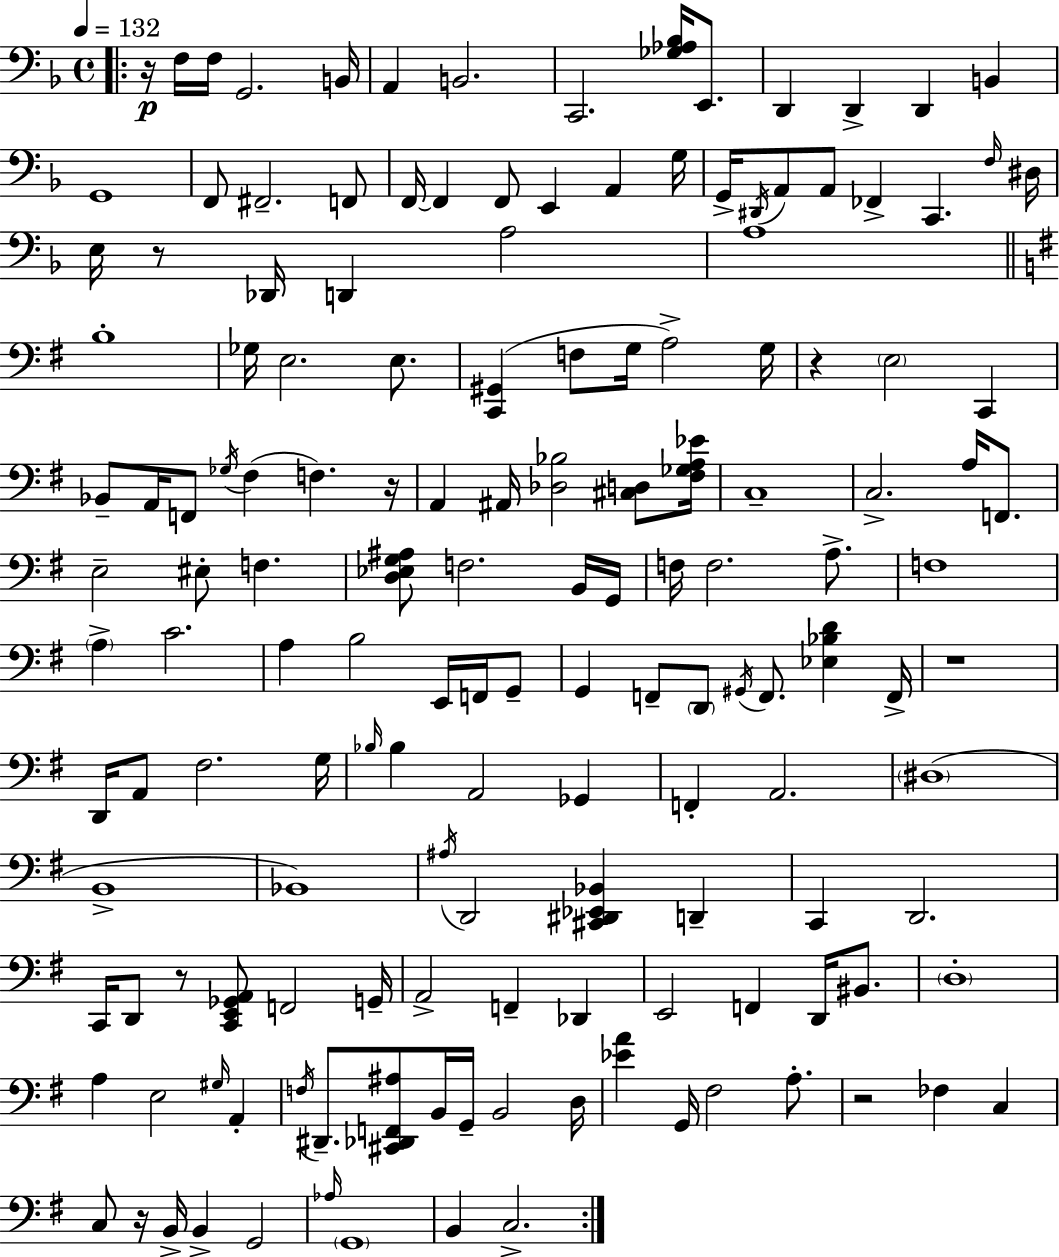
X:1
T:
M:C
L:1/8
Q:1/4=132
K:F clef=bass
|: !p!z/2 F,/2 F,/2 G,,6 =B,,/2 | A,,2 =B,,6 | C,,6 [_G,_A,B,]/2 E,,3/2 | D,,2 !accent!D,,2 D,,2 =B,,2 |
G,,8 | F,, !tenuto!^F,,6 =F,, | F,,/2- F,,2 F,, E,,2 A,,2 G,/2 | !accent!G,,/2 {/^D,,/2} A,, A,, !accent!_F,,2 C,,3 {=F,/2} ^D,/2 |
E,/2 z _D,,/2 =D,,2 A,4 | A,8 ||
K:Em clef=bass
.B,8 | _G,/2 E,6 E,3/2 | ([C,,^G,,]2 =F, =G,/2 !accent!A,4) =G,/2 | z2 E,4 C,,2 |
!tenuto!_B,, A,,/2 =F,, {/_G,/2} (^F,2 =F,3) z/2 | A,,2 ^A,,/2 [_D,_B,]4 [^C,=D,] [F,_G,=A,_E]/2 | !tenuto!C,8 | !accent!C,6 A,/2 =F,,3/2 |
!tenuto!E,4 .^E, =F,3 | [D,_E,G,^A,] =F,6 B,,/2 G,,/2 | =F,/2 =F,6 !accent!A,3/2 | =F,8 |
!accent!A,2 C6 | A,2 B,4 E,,/2 =F,,/2 !tenuto!G,, | G,,2 !tenuto!=F,, D,, {/^G,,/2} =F,,3/2 [_E,_B,D]2 !accent!=F,,/2 | z8 |
D,,/2 A,, F,6 G,/2 | {_B,/2} _B,2 A,,4 _G,,2 | .=F,,2 A,,6 | (^D,8 |
!accent!B,,8 | _B,,8) | {/^A,/2} D,,4 [^C,,^D,,_E,,_B,,]2 !tenuto!=D,,2 | C,,2 D,,6 |
C,,/2 D,, z [C,,E,,_G,,A,,] =F,,4 !tenuto!=G,,/2 | !accent!A,,4 !tenuto!=F,,2 _D,,2 | E,,4 =F,,2 D,,/2 ^B,,3/2 | .D,8 |
A,2 E,4 {^G,/2} .A,,2 | {/=F,/2} !tenuto!^D,,3/2 [^C,,_D,,=F,,^A,] B,,/2 !tenuto!G,,/2 B,,4 =D,/2 | [_EA]2 G,,/2 F,4 .A,3/2 | z4 _F,2 C,2 |
C, z/2 !accent!B,,/2 !accent!B,,2 G,,4 | {_A,/2} G,,8 | B,,2 !accent!C,6 :|